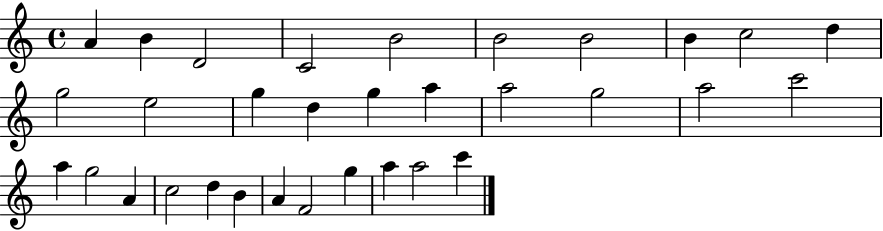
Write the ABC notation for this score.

X:1
T:
M:C
L:1/8
K:C
A2 B2 D4 | C4 B4 | B4 B4 | B2 c4 d2 |
g4 e4 | g2 d2 g2 a2 | a4 g4 | a4 c'4 |
a2 g4 A2 | c4 d2 B2 | A2 F4 g2 | a2 a4 c'2 |]